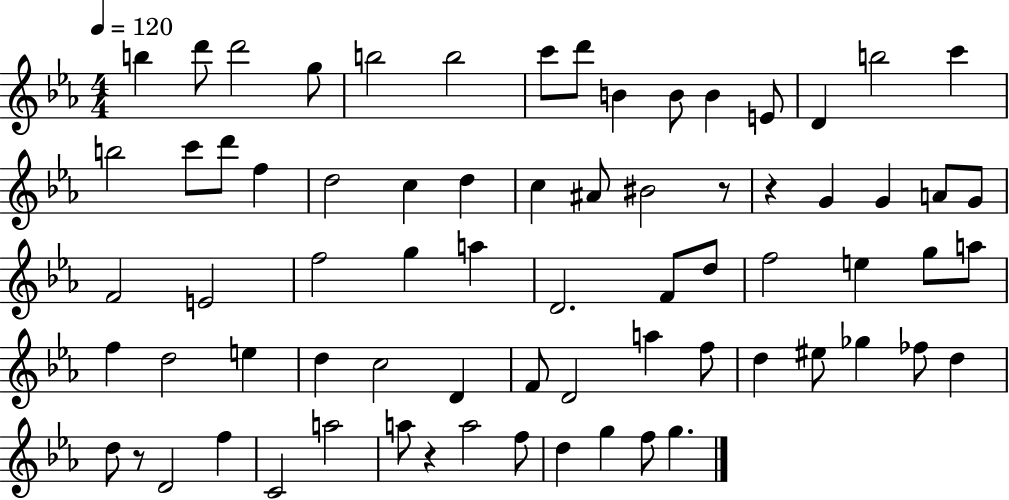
X:1
T:
M:4/4
L:1/8
Q:1/4=120
K:Eb
=b2 d' d'4 g | =b4 =b4 | c' d' =B2 =B =B2 =E | D2 =b4 c'2 |
=b4 c' d' f2 | d4 c2 d2 | c2 ^A ^B4 z | z2 G2 G2 =A G |
F4 =E4 | f4 g2 =a2 | D6 F d | f4 =e2 g =a |
f2 d4 =e2 | d2 c4 D2 | F D4 =a2 f | d2 ^e _g2 _f d2 |
d z D4 f2 | C4 =a4 | =a z2 =a4 f | d2 g2 f g3 |]